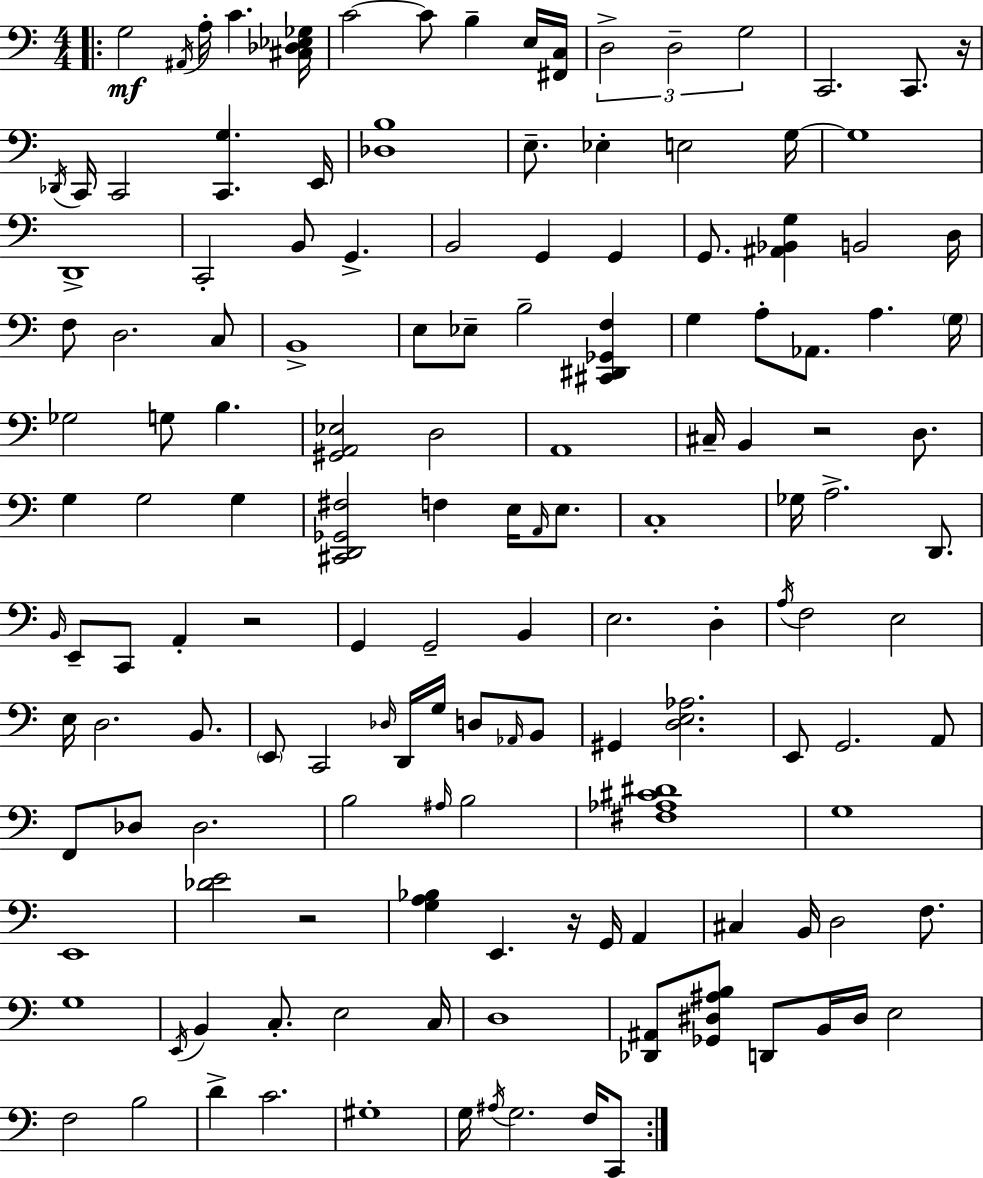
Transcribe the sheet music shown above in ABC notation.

X:1
T:
M:4/4
L:1/8
K:Am clef=bass
|: !mf!G,4 {/^A,,/2} .=A,/2 C3 [^C,_D,_E,_G,]/2 | C4- C !tenuto!B,2 E,/2 [^F,,C,]/2 | (3!accent!D,4 !tenuto!D,4 G,4 | C,,6 C,,3/2 z/2 |
{/_D,,/2} C,,/2 C,,4 [C,,G,]3 E,,/2 | [_D,B,]8 | !tenuto!E,3/2 ._E,2 =E,4 G,/2- | G,8 |
!accent!D,,8 | .C,,4 B,, !accent!G,,3 | B,,4 G,,2 G,,2 | G,,3/2 [^A,,_B,,G,]2 =B,,4 D,/2 |
F, D,6 C, | !accent!B,,8 | E, !tenuto!_E, !tenuto!B,4 [^C,,^D,,_G,,F,]2 | G,2 .A, _A,,3/2 =A,3 G,/2 |
_G,4 =G, B,3 | [^G,,A,,_E,]4 D,4 | A,,8 | !tenuto!^C,/2 B,,2 z4 D,3/2 |
G,2 G,4 G,2 | [^C,,D,,_G,,^F,]4 =F,2 E,/2 {A,,/2} E,3/2 | .C,8 | _G,/2 !accent!A,6 D,,3/2 |
{B,,/2} !tenuto!E,, C,, .A,,2 z4 | G,,2 !tenuto!G,,4 B,,2 | E,6 .D,2 | {/A,/2} F,4 E,4 |
E,/2 D,6 B,,3/2 | E,, C,,4 {_D,/2} =D,,/2 G,/2 =D, {_A,,/2} B,, | ^G,,2 [D,E,_A,]6 | E,, G,,6 A,, |
F,, _D, _D,6 | B,4 {^A,/2} B,4 | [^F,_A,^C^D]8 | G,8 |
E,,8 | [_DE]4 z4 | [G,A,_B,]2 E,,3 z/2 G,,/2 A,,2 | ^C,2 B,,/2 D,4 F,3/2 |
G,8 | {/E,,/2} B,,2 .C,3/2 E,4 C,/2 | D,8 | [_D,,^A,,] [_G,,^D,^A,B,] =D,, B,,/2 ^D,/2 E,4 |
F,4 B,4 | !accent!D2 C6 | .^G,8 | G,/2 {/^A,/2} G,6 F,/2 C,, :|